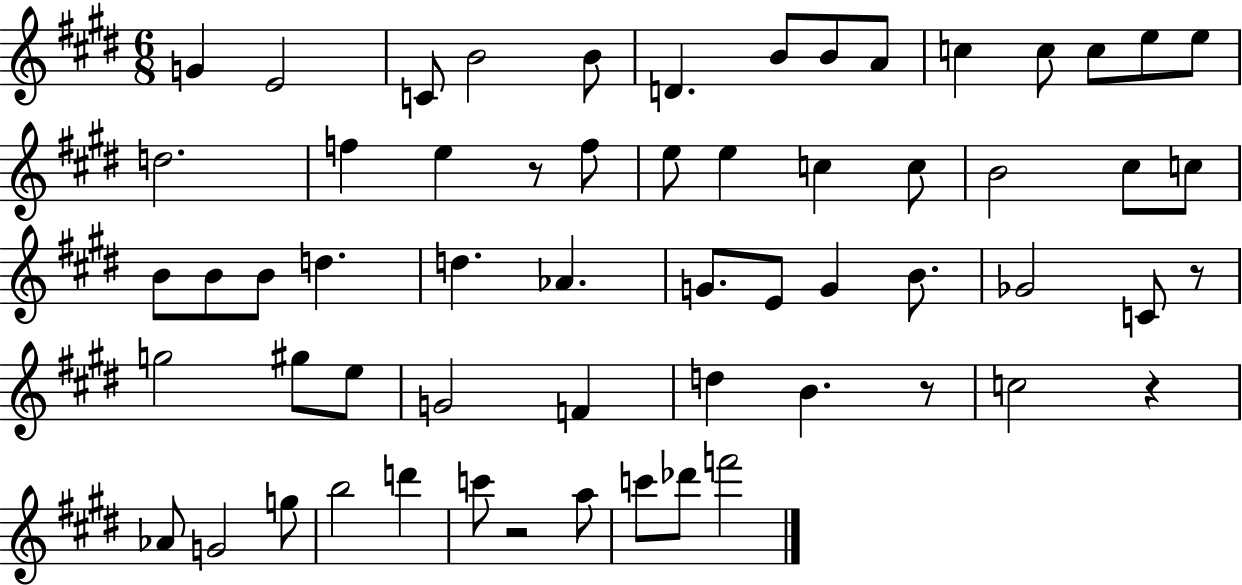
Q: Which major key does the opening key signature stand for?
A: E major